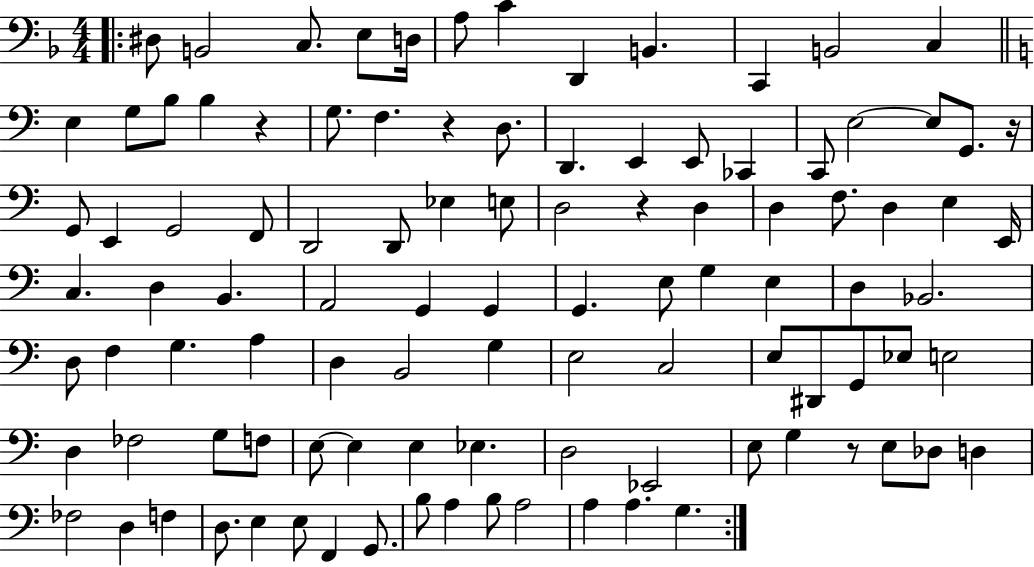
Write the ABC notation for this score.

X:1
T:
M:4/4
L:1/8
K:F clef=bass
|: ^D, =B,,4 C,3/2 E, =D,/2 | A, C2 D,,2 =B,,3 | C,,2 =B,,4 C,2 ||
K:C clef=bass
E,2 G, B, B,2 z2 | G,3/2 F,3 z2 D,3/2 | D,,3 E,,2 E,, _C,,2 | C,, E,4- E, G,,3/2 z/2 |
G,, E,,2 G,,4 F,, | D,,4 D,, _E,2 =E, | D,4 z2 D,2 | D,2 F,3/2 D,2 E,2 E,,/2 |
C,3 D,2 B,,3 | A,,4 G,,2 G,,2 | G,,3 E, G,2 E,2 | D,2 _B,,6 |
D, F,2 G,3 A,2 | D,2 B,,4 G,2 | E,4 C,4 | E, ^D,, G,, _E, =E,4 |
D,2 _F,4 G, =F, | E,- E,2 E,2 _E,3 | D,4 _E,,4 | E, G,2 z E, _D, =D,2 |
_F,4 D,2 =F,2 | D,3/2 E,2 E, F,,2 G,,3/2 | B, A,2 B, A,4 | A,2 A,3 G,3 :|